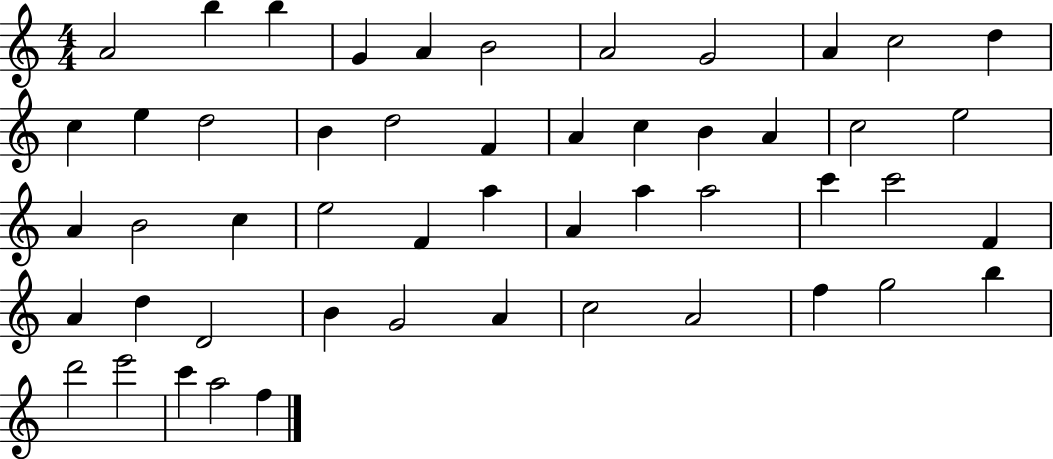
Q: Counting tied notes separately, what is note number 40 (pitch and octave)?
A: G4